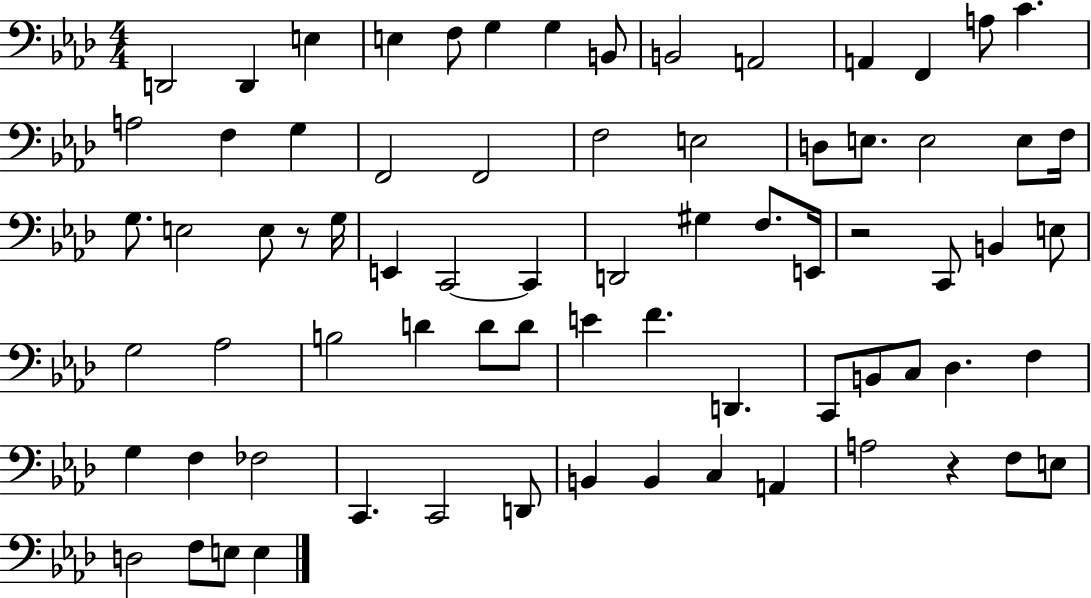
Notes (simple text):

D2/h D2/q E3/q E3/q F3/e G3/q G3/q B2/e B2/h A2/h A2/q F2/q A3/e C4/q. A3/h F3/q G3/q F2/h F2/h F3/h E3/h D3/e E3/e. E3/h E3/e F3/s G3/e. E3/h E3/e R/e G3/s E2/q C2/h C2/q D2/h G#3/q F3/e. E2/s R/h C2/e B2/q E3/e G3/h Ab3/h B3/h D4/q D4/e D4/e E4/q F4/q. D2/q. C2/e B2/e C3/e Db3/q. F3/q G3/q F3/q Fb3/h C2/q. C2/h D2/e B2/q B2/q C3/q A2/q A3/h R/q F3/e E3/e D3/h F3/e E3/e E3/q